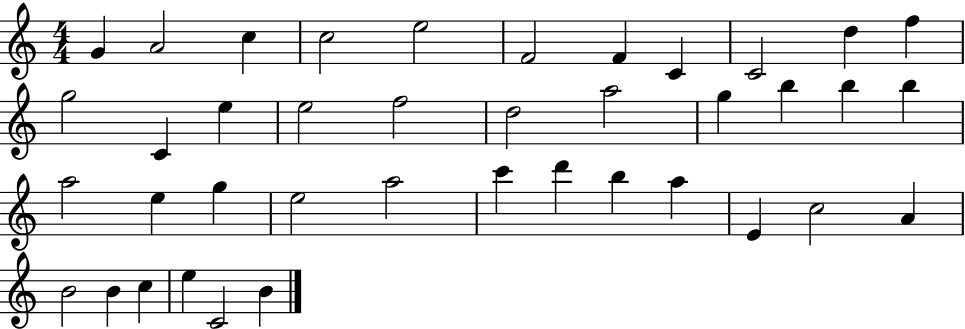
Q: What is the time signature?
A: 4/4